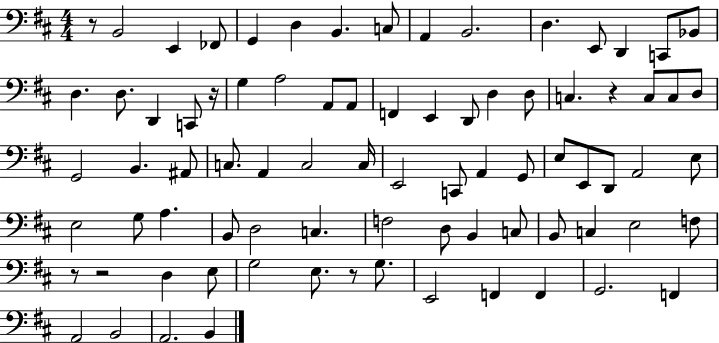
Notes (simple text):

R/e B2/h E2/q Fb2/e G2/q D3/q B2/q. C3/e A2/q B2/h. D3/q. E2/e D2/q C2/e Bb2/e D3/q. D3/e. D2/q C2/e R/s G3/q A3/h A2/e A2/e F2/q E2/q D2/e D3/q D3/e C3/q. R/q C3/e C3/e D3/e G2/h B2/q. A#2/e C3/e. A2/q C3/h C3/s E2/h C2/e A2/q G2/e E3/e E2/e D2/e A2/h E3/e E3/h G3/e A3/q. B2/e D3/h C3/q. F3/h D3/e B2/q C3/e B2/e C3/q E3/h F3/e R/e R/h D3/q E3/e G3/h E3/e. R/e G3/e. E2/h F2/q F2/q G2/h. F2/q A2/h B2/h A2/h. B2/q